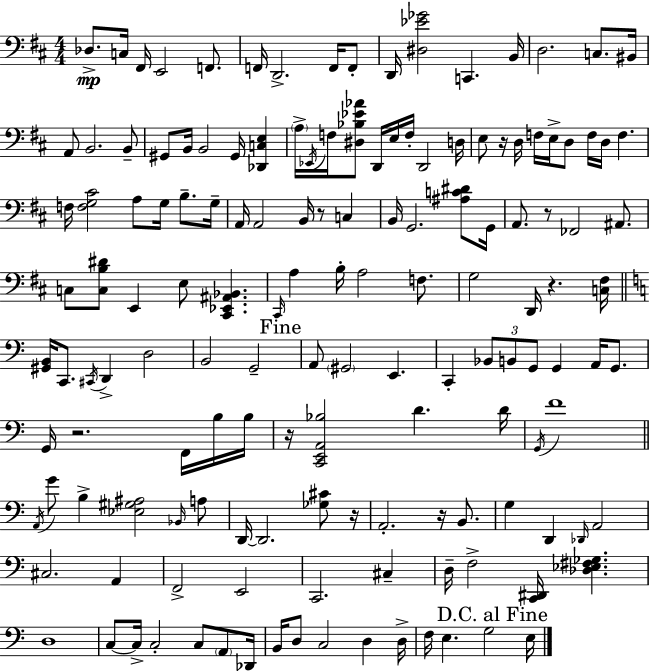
X:1
T:
M:4/4
L:1/8
K:D clef=bass
!mp!!accent!_D,3/2 =C,/2 F,,/2 E,,4 =F,,3/2 | =F,,/2 !accent!D,,6 =F,,/2 .=F,, | D,,/2 [^D,_E_G]4 =C,,3 B,,/2 | D,6 =C,3/2 ^B,,/2 |
A,, B,,6 !tenuto!B,, | ^G,, B,,/2 B,,4 ^G,,/2 [_D,,=C,E,]2 | !accent!A,/2 {/_E,,/2} =F,/2 [^D,_B,_E_A] =D,,/2 =E,/2 .=F,/2 =D,,4 =D,/2 | E, z/2 D,/2 =F,/2 !accent!E,/2 D, =F,/2 D,/2 =F,3 |
=F,/2 [=F,G,C]4 A, G,/2 !tenuto!B,3/2 !tenuto!G,/2 | A,,/2 A,,4 B,,/2 z =C,2 | B,,/2 G,,6 [^A,=C^D] G,,/2 | A,,3/2 z _F,,4 ^A,,3/2 |
=C, [=C,B,^D] E,,2 E, [^C,,_E,,^A,,_B,,]3 | {C,,/2} A,2 .B,/2 A,4 =F,3/2 | G,4 D,,/2 z3 [=C,F,]/2 ||
K:C clef=bass
[^G,,B,,]/2 C,,3/2 {/^C,,/2} !accent!D,,2 D,4 | B,,4 !tenuto!G,,4 "^Fine"| A,, ^G,,4 E,,3 | .C,,2 (3_B,, =B,, G,, G,,2 A,,/2 G,,3/2 |
G,,/2 z6 F,,/2 B,/2 B,/2 | z/2 [C,,E,,A,,_B,]4 D3 D/2 | {/G,,/2} F8 ||
K:Am clef=bass
{/A,,/2} G !accent!B,2 [_E,^G,^A,]4 {_B,,/2} =A, | D,,/2- D,,6 [_G,^C] z/2 | .A,,6 z/2 B,,3/2 | G,2 D,,2 {_D,,/2} A,,4 |
^C,6 A,,2 | !accent!F,,4 E,,4 | C,,6 !tenuto!^C,2 | !tenuto!D,/2 !accent!F,4 [C,,^D,,]/2 [_D,_E,^F,_G,]3 |
D,8 | C,- !accent!C,/2 .C,4 C, A,, _D,,/2 | B,,/2 D, C,4 D,2 !accent!D,/2 | F,/2 E,3 G,4 E,/2 "^D.C. al Fine"|]